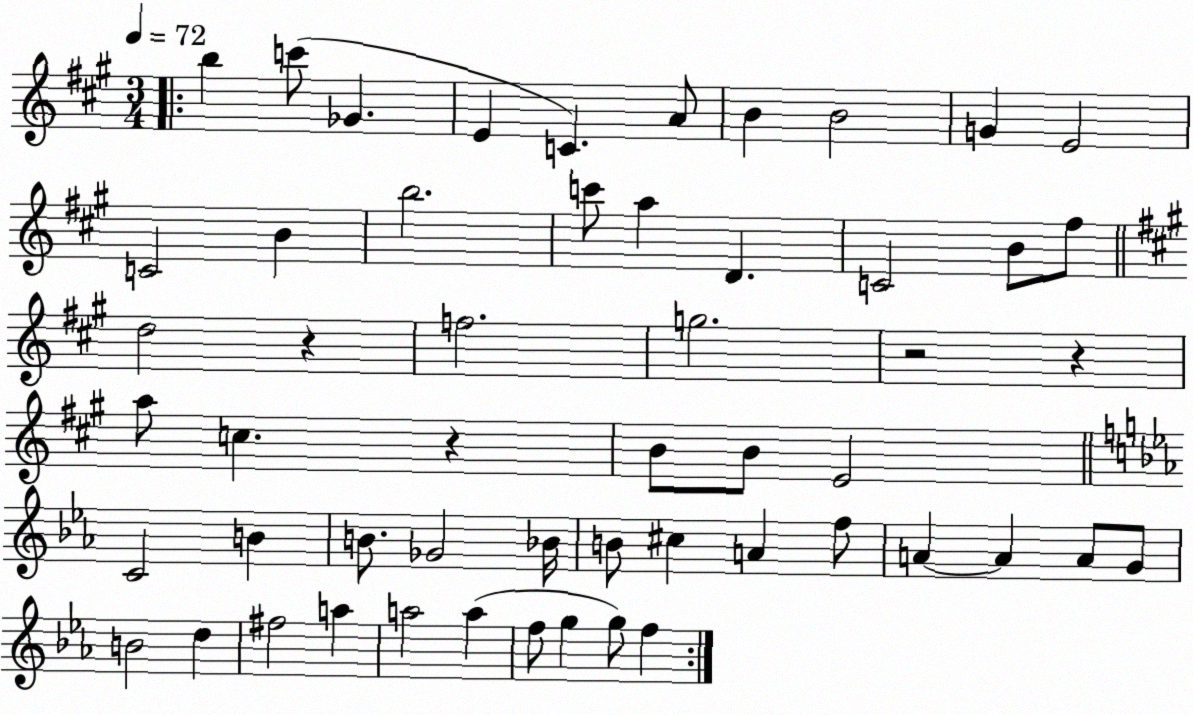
X:1
T:
M:3/4
L:1/8
Q:1/4=72
K:A
|: b2 (=c' _G3 | E2 =C3) A | B2 B4 | =G2 E4 |
=C4 B2 | b6 | =c' a2 D3 | =C4 B f ||
K:A
d4 z2 | =f6 | =g6 | z4 z2 |
a =c3 z2 | B B E4 ||
K:Cm
C4 =B2 | =B3/2 _G4 _B/2 | =B ^c2 =A2 f | =A2- =A2 =A G |
=B4 d2 | ^f4 =a2 | =a4 (=a2 | f g2 g) f2 :|